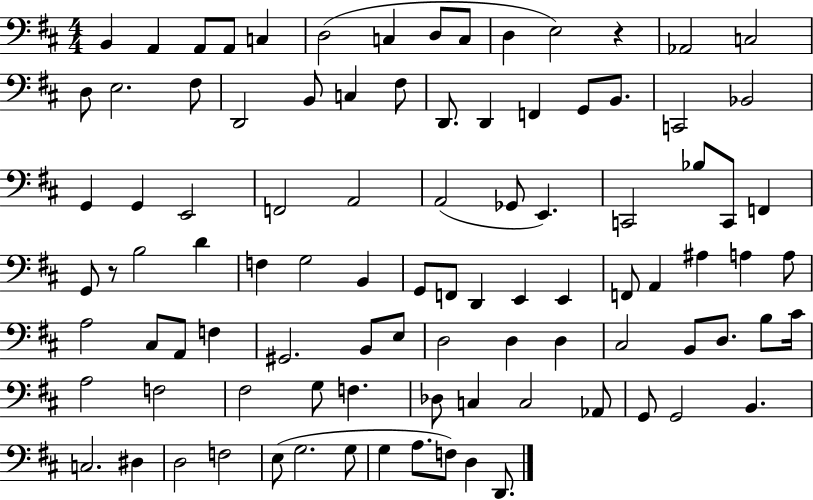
X:1
T:
M:4/4
L:1/8
K:D clef=bass
B,,2 A,,2 A,, A,, =C,2 | (D,4 =C,2 D, =C, | D,2 E,4) z2 | _A,,4 =C,4 |
D, E,6 F, | D,,4 B,, =C,2 F, | D,,3/2 D,,2 =F,,2 G,, B,,3/2 | =C,,4 _B,,4 |
G,,2 G,,2 E,,4 | =F,,4 A,,4 | (A,,4 _G,, E,,3) | =C,,4 _B, =C,, =F,,2 |
G,, z B,4 D2 | =F,2 G,4 B,,2 | G,, =F,, D,,2 E,,2 E,,2 | =F,, A,,2 ^A,2 =A,2 =A, |
A,4 C, A,, =F,2 | ^G,,6 B,, E, | D,4 D,2 D,2 | C,4 B,, D,3/2 B, C/2 |
A,4 =F,4 | F,4 G, =F,3 | _D, =C,2 =C,4 _A,, | G,, G,,4 B,,3 |
=C,6 ^D,2 | D,4 =F,4 | (E, G,6 G, | G,2 A,3/2 =F,) D,2 D,,3/2 |]